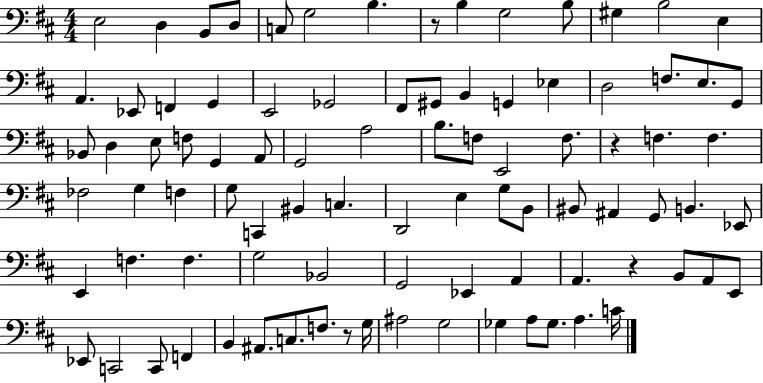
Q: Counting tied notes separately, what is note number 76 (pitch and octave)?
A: A#2